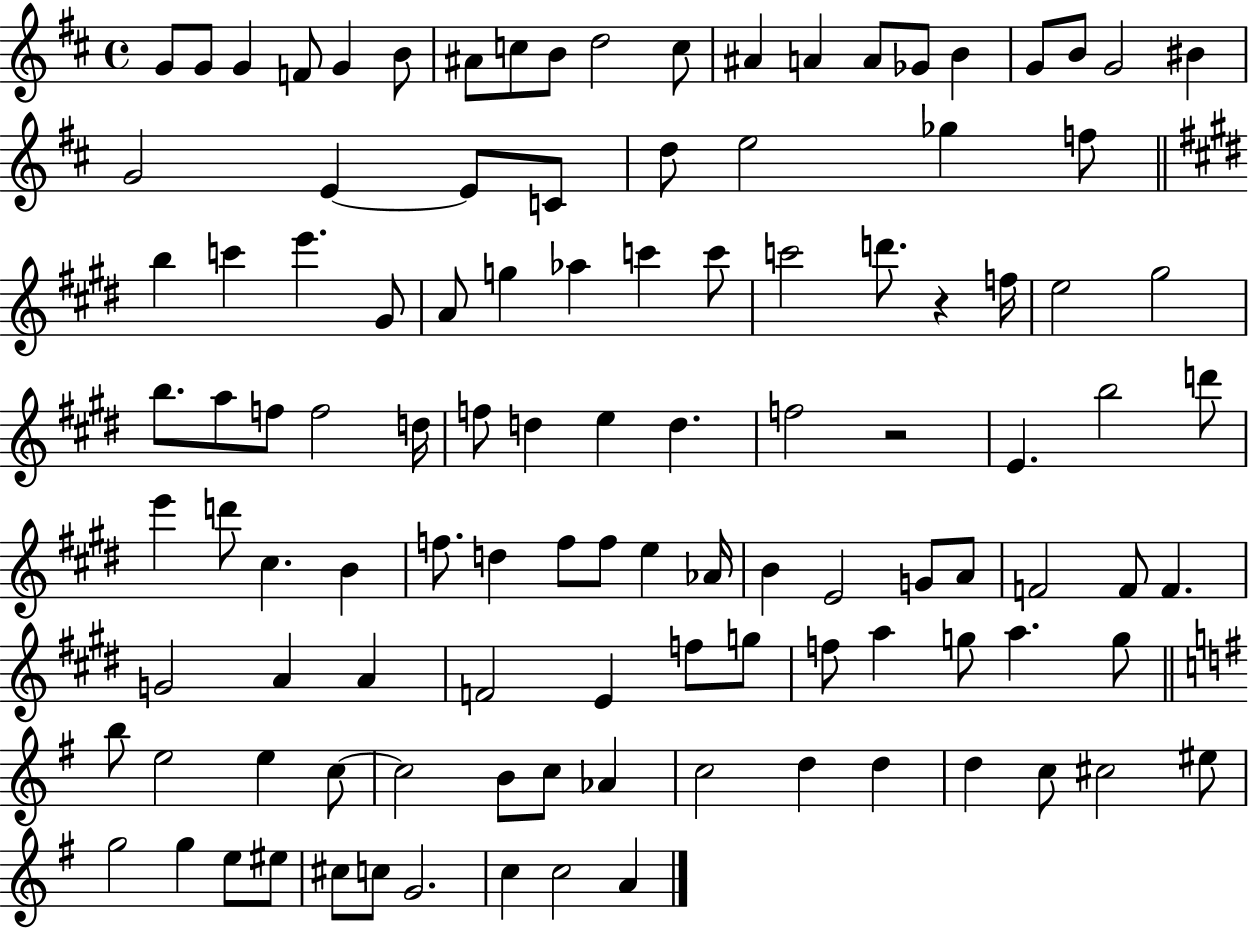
{
  \clef treble
  \time 4/4
  \defaultTimeSignature
  \key d \major
  g'8 g'8 g'4 f'8 g'4 b'8 | ais'8 c''8 b'8 d''2 c''8 | ais'4 a'4 a'8 ges'8 b'4 | g'8 b'8 g'2 bis'4 | \break g'2 e'4~ e'8 c'8 | d''8 e''2 ges''4 f''8 | \bar "||" \break \key e \major b''4 c'''4 e'''4. gis'8 | a'8 g''4 aes''4 c'''4 c'''8 | c'''2 d'''8. r4 f''16 | e''2 gis''2 | \break b''8. a''8 f''8 f''2 d''16 | f''8 d''4 e''4 d''4. | f''2 r2 | e'4. b''2 d'''8 | \break e'''4 d'''8 cis''4. b'4 | f''8. d''4 f''8 f''8 e''4 aes'16 | b'4 e'2 g'8 a'8 | f'2 f'8 f'4. | \break g'2 a'4 a'4 | f'2 e'4 f''8 g''8 | f''8 a''4 g''8 a''4. g''8 | \bar "||" \break \key g \major b''8 e''2 e''4 c''8~ | c''2 b'8 c''8 aes'4 | c''2 d''4 d''4 | d''4 c''8 cis''2 eis''8 | \break g''2 g''4 e''8 eis''8 | cis''8 c''8 g'2. | c''4 c''2 a'4 | \bar "|."
}